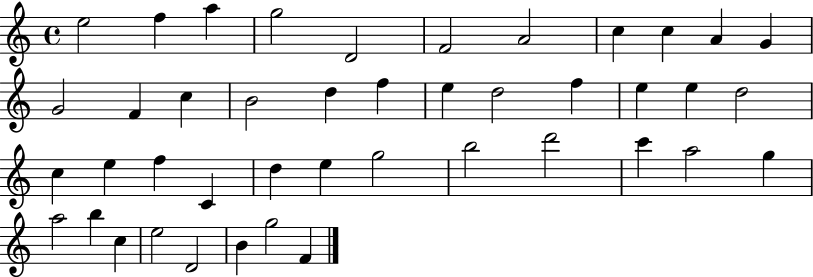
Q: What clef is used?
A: treble